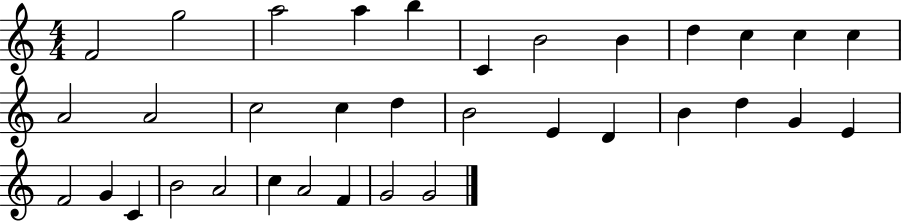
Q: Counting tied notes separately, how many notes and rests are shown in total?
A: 34